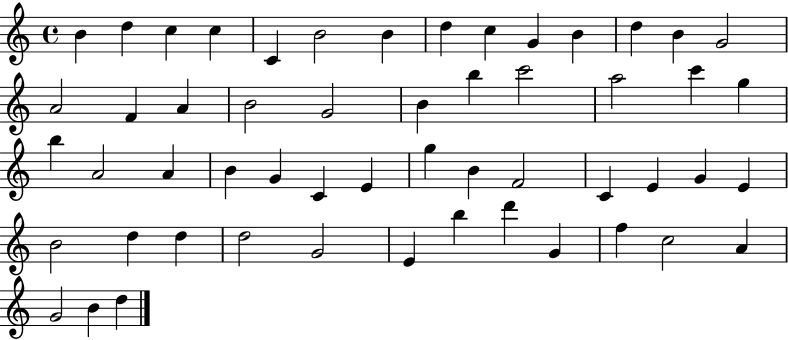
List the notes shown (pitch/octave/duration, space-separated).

B4/q D5/q C5/q C5/q C4/q B4/h B4/q D5/q C5/q G4/q B4/q D5/q B4/q G4/h A4/h F4/q A4/q B4/h G4/h B4/q B5/q C6/h A5/h C6/q G5/q B5/q A4/h A4/q B4/q G4/q C4/q E4/q G5/q B4/q F4/h C4/q E4/q G4/q E4/q B4/h D5/q D5/q D5/h G4/h E4/q B5/q D6/q G4/q F5/q C5/h A4/q G4/h B4/q D5/q